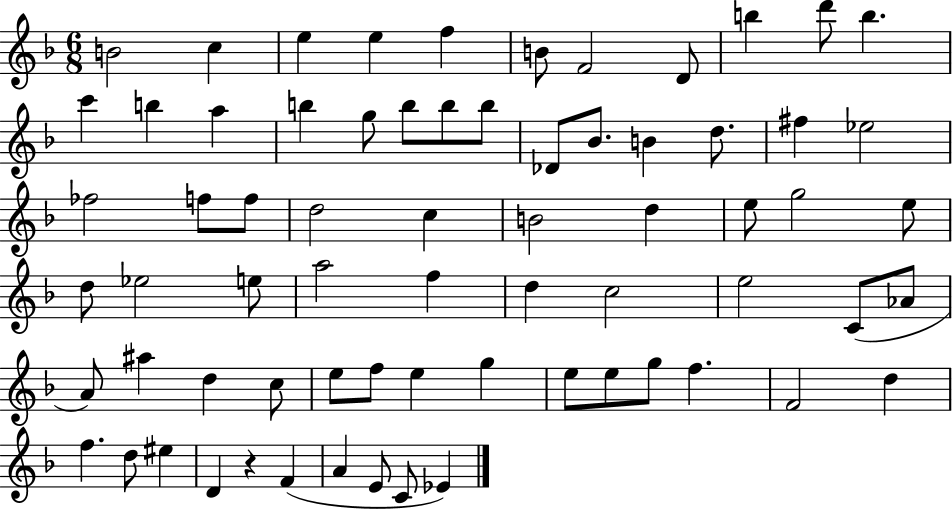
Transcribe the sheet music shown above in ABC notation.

X:1
T:
M:6/8
L:1/8
K:F
=B4 c2 | e2 e2 f2 | =B F4 D | =b2 d' =b3 |
c'2 =b2 a2 | =b2 g =b =b =b | _D B3/2 =B2 =d3/2 | ^f2 _e4 |
_f4 =f =f | d4 c2 | =B4 d2 | e g4 e |
d _e4 =e | a4 f2 | d2 c4 | e4 (C _A |
A) ^a2 d2 c | e f e2 g2 | e e g f3 | F4 d2 |
f3 d ^e2 | D2 z2 (F2 | A2 E C _E2) |]